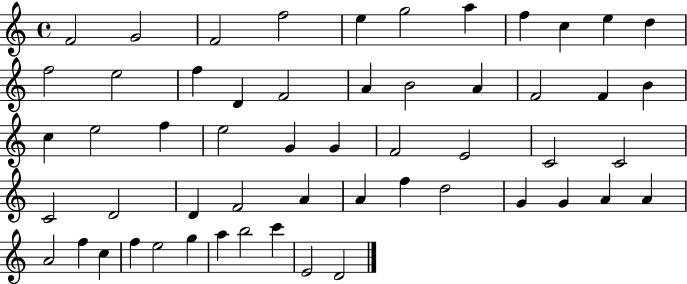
{
  \clef treble
  \time 4/4
  \defaultTimeSignature
  \key c \major
  f'2 g'2 | f'2 f''2 | e''4 g''2 a''4 | f''4 c''4 e''4 d''4 | \break f''2 e''2 | f''4 d'4 f'2 | a'4 b'2 a'4 | f'2 f'4 b'4 | \break c''4 e''2 f''4 | e''2 g'4 g'4 | f'2 e'2 | c'2 c'2 | \break c'2 d'2 | d'4 f'2 a'4 | a'4 f''4 d''2 | g'4 g'4 a'4 a'4 | \break a'2 f''4 c''4 | f''4 e''2 g''4 | a''4 b''2 c'''4 | e'2 d'2 | \break \bar "|."
}